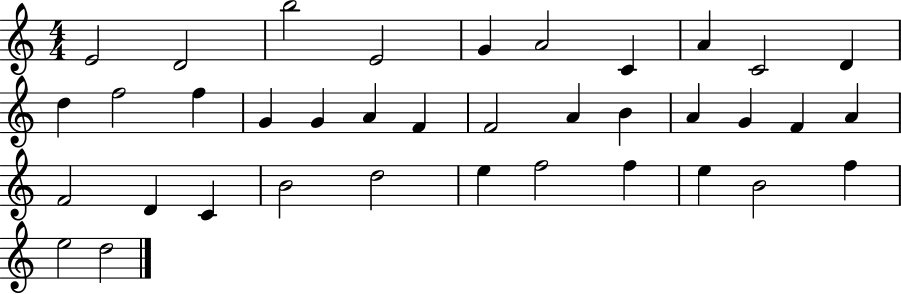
E4/h D4/h B5/h E4/h G4/q A4/h C4/q A4/q C4/h D4/q D5/q F5/h F5/q G4/q G4/q A4/q F4/q F4/h A4/q B4/q A4/q G4/q F4/q A4/q F4/h D4/q C4/q B4/h D5/h E5/q F5/h F5/q E5/q B4/h F5/q E5/h D5/h